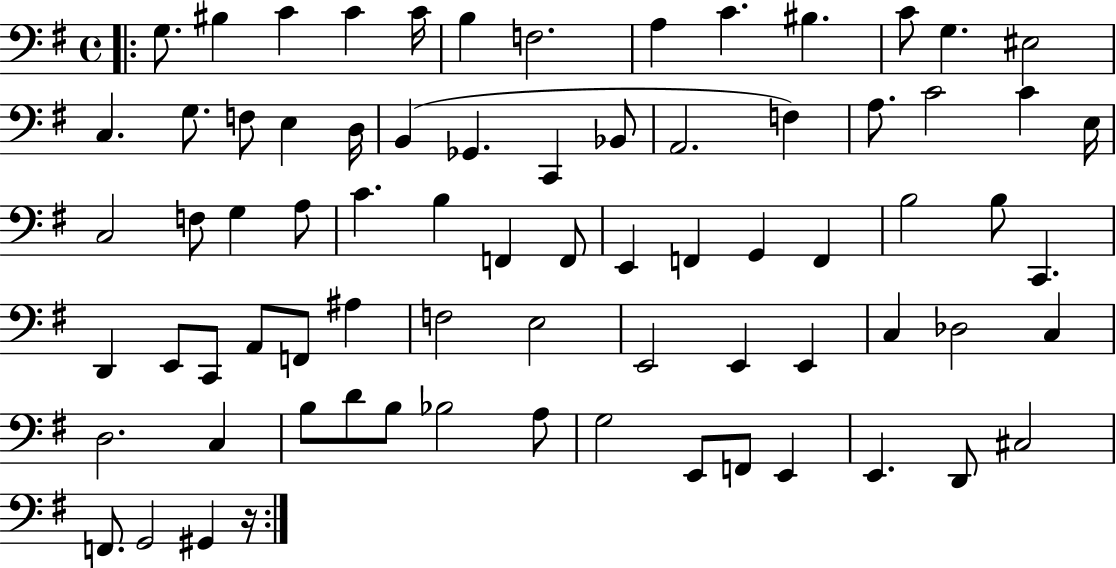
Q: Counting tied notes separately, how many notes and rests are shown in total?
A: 75